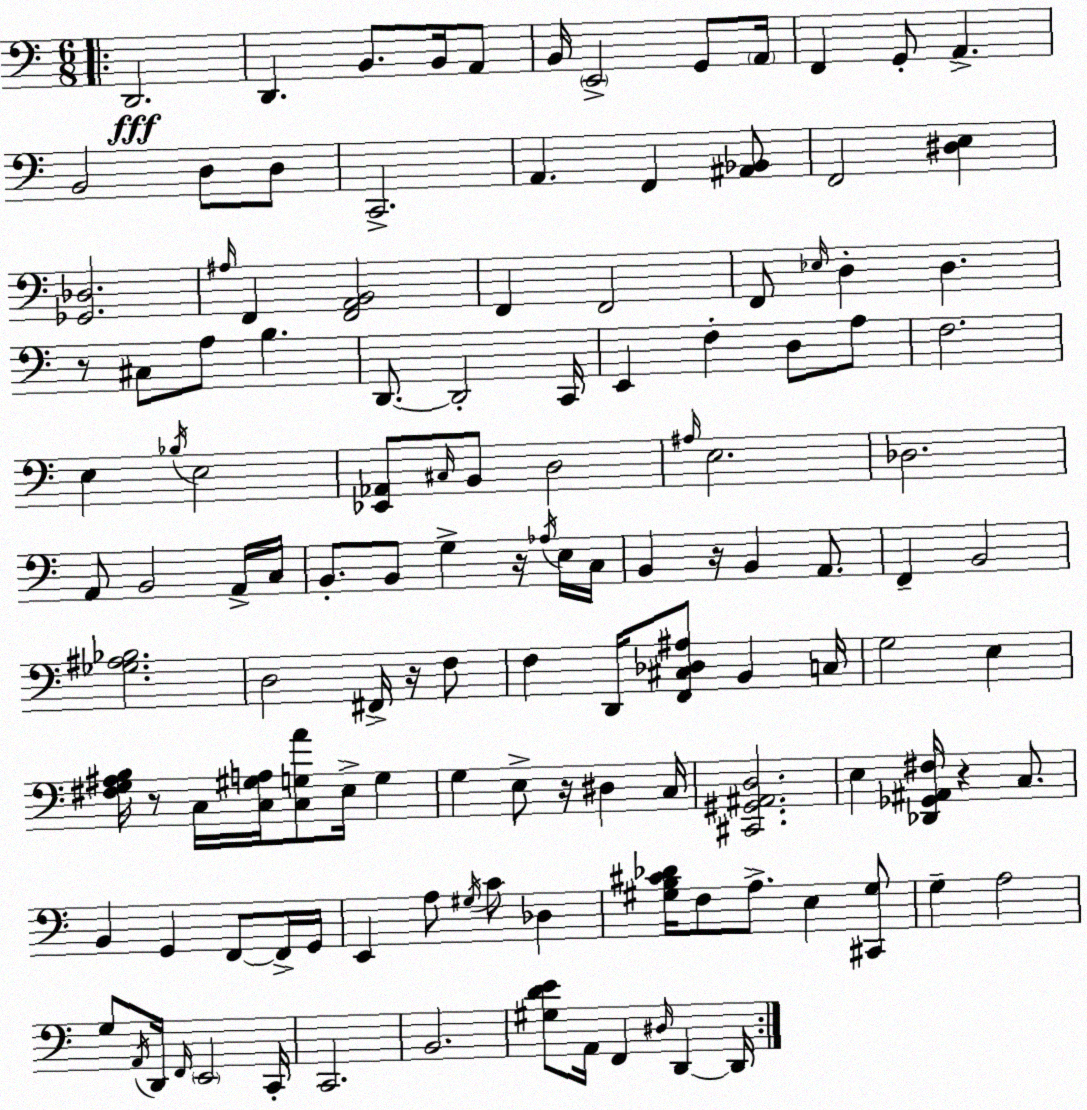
X:1
T:
M:6/8
L:1/8
K:C clef=bass
|: !fff!D,,6 | D,,3 B,,3/2 B,,/2 A,, | B,,/2 !accent!E,,4 G,, A,,/2 | F,,2 .G,, !accent!A,,3 |
B,,4 D, D, | !accent!C,,6 | A,,3 F,,2 [^A,,_B,,] | F,,4 [^D,E,]2 |
[_G,,_D,]6 | {^A,/2} F,,2 [F,,=A,,B,,]4 | F,,2 F,,4 | F,, {_E,/2} .D,2 D,3 |
z ^C, A, B,3 | D,,3/2- .D,,4 C,,/2 | E,,2 .F,2 D, A, | F,6 |
E,2 {/_B,/2} E,4 | [_E,,_A,,] {^C,/2} B,, D,4 | {^A,/2} E,6 | _D,6 |
A,, B,,4 !accent!A,,/2 C,/2 | .B,,3/2 B,, !accent!G,2 z/2 {/_A,/2} E,/2 C,/2 | B,,2 z/2 B,,2 A,,3/2 | !tenuto!F,,2 B,,4 |
[_G,^A,_B,]6 | D,4 !accent!^F,,/2 z/2 =F, | F,2 D,,/2 [F,,^C,_D,^A,] B,,2 =C,/2 | G,4 E,2 |
[^F,G,^A,B,]/2 z C,/2 [C,^G,=A,]/2 [C,=G,=A] !accent!E,/2 =G,2 | G,2 !accent!E, z/2 ^D,2 C,/2 | [^C,,^G,,^A,,D,]6 | E,2 [_D,,_G,,^A,,^F,]/2 z2 C,3/2 |
B,,2 G,,2 F,,- !accent!F,,/2 G,,/2 | E,,2 A, {/^G,/2} C _D,2 | [^G,B,^C_D]/2 F, !accent!A,3/2 E,2 [^C,,^G,] | !tenuto!G,2 A,4 |
G, {/A,,/2} D,,/2 {F,,/2} E,,4 .C,,/2 | C,,6 | B,,6 | [^G,DE] A,,/2 F,,2 {^D,/2} =D,,2- =D,,/2 :|